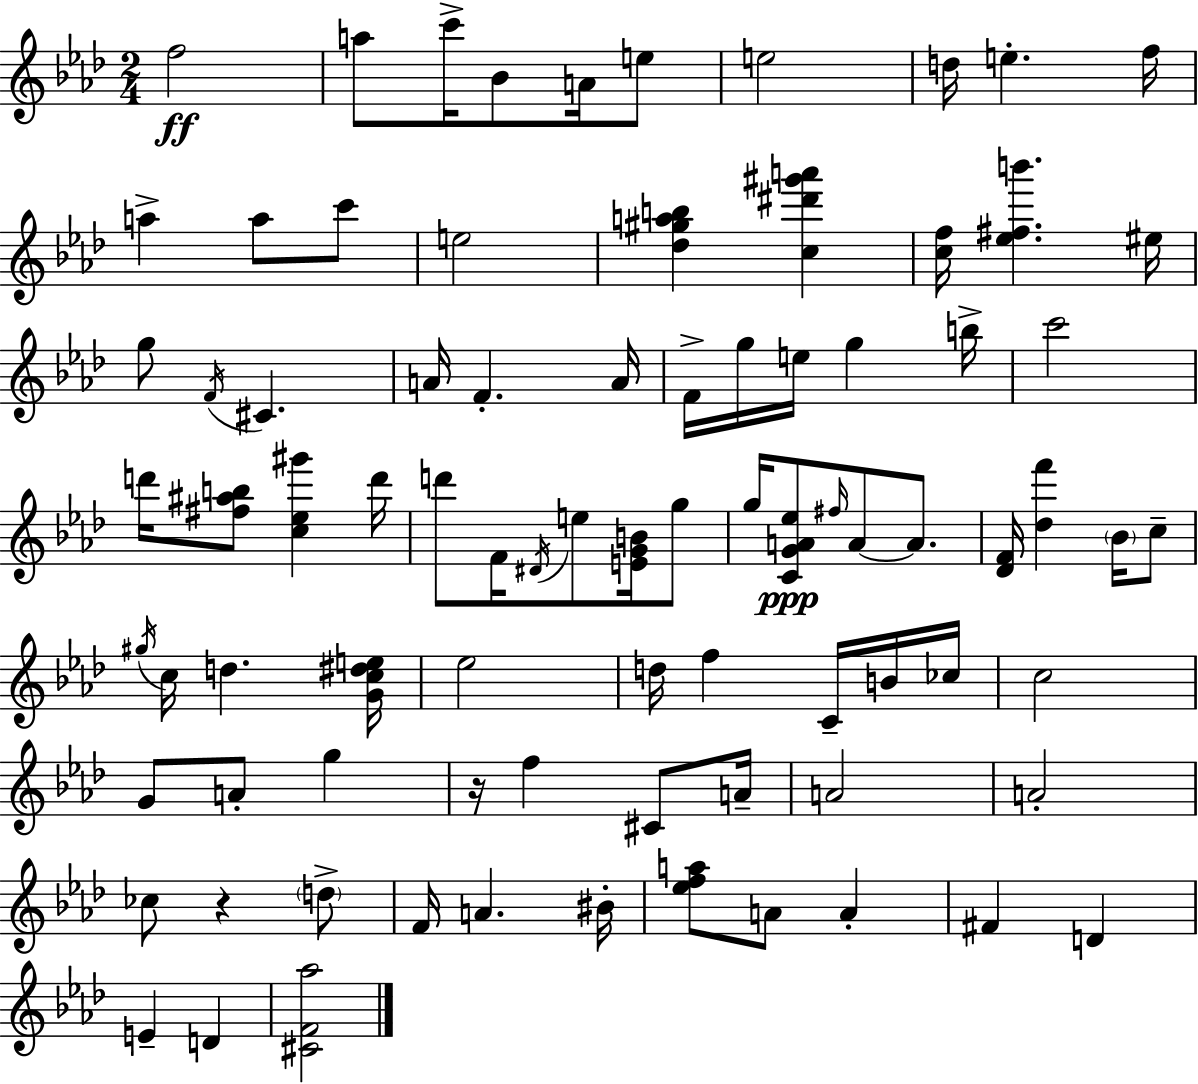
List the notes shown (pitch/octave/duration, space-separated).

F5/h A5/e C6/s Bb4/e A4/s E5/e E5/h D5/s E5/q. F5/s A5/q A5/e C6/e E5/h [Db5,G#5,A5,B5]/q [C5,D#6,G#6,A6]/q [C5,F5]/s [Eb5,F#5,B6]/q. E#5/s G5/e {F4/s} C#4/q. A4/s F4/q. A4/s F4/s G5/s E5/s G5/q B5/s C6/h D6/s [F#5,A#5,B5]/e [C5,Eb5,G#6]/q D6/s D6/e F4/s {D#4/s} E5/e [E4,G4,B4]/s G5/e G5/s [C4,G4,A4,Eb5]/e {F#5/s} A4/e A4/e. [Db4,F4]/s [Db5,F6]/q Bb4/s C5/e {G#5/s} C5/s D5/q. [G4,C5,D#5,E5]/s Eb5/h D5/s F5/q C4/s B4/s Cb5/s C5/h G4/e A4/e G5/q R/s F5/q C#4/e A4/s A4/h A4/h Cb5/e R/q D5/e F4/s A4/q. B#4/s [Eb5,F5,A5]/e A4/e A4/q F#4/q D4/q E4/q D4/q [C#4,F4,Ab5]/h